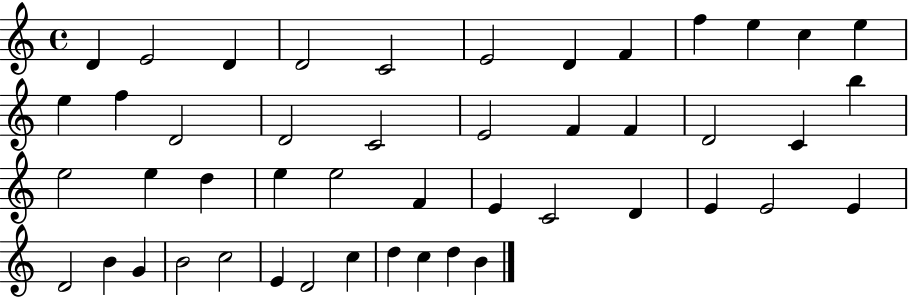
D4/q E4/h D4/q D4/h C4/h E4/h D4/q F4/q F5/q E5/q C5/q E5/q E5/q F5/q D4/h D4/h C4/h E4/h F4/q F4/q D4/h C4/q B5/q E5/h E5/q D5/q E5/q E5/h F4/q E4/q C4/h D4/q E4/q E4/h E4/q D4/h B4/q G4/q B4/h C5/h E4/q D4/h C5/q D5/q C5/q D5/q B4/q